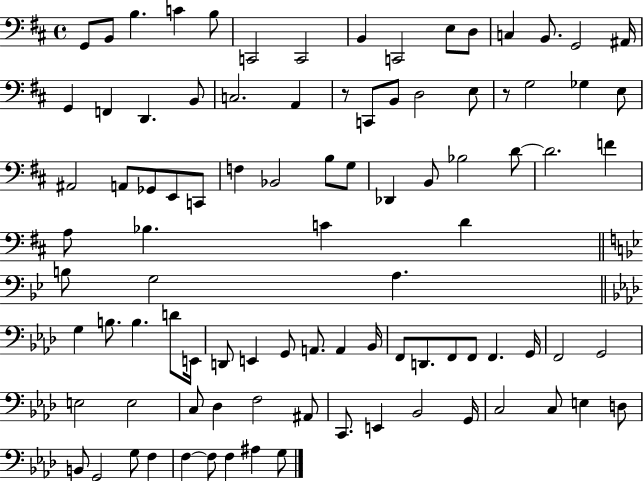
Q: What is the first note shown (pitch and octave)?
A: G2